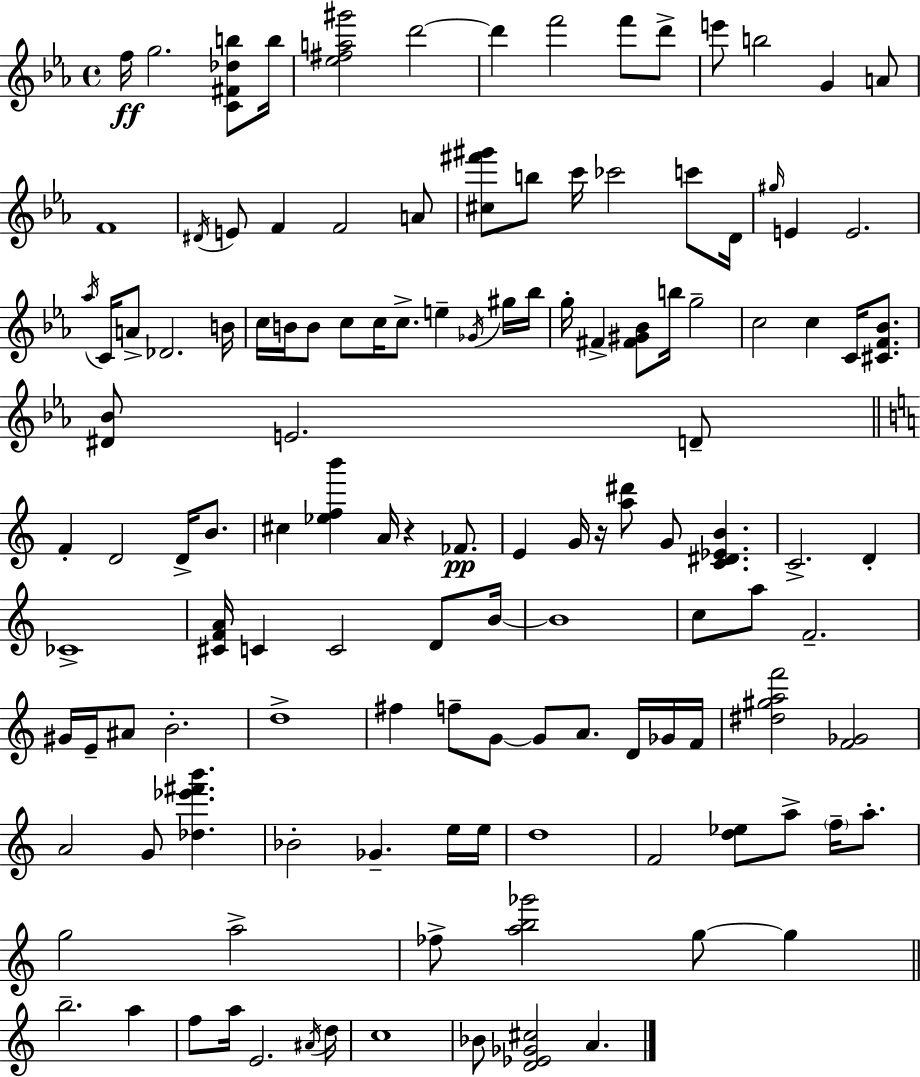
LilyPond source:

{
  \clef treble
  \time 4/4
  \defaultTimeSignature
  \key ees \major
  f''16\ff g''2. <c' fis' des'' b''>8 b''16 | <ees'' fis'' a'' gis'''>2 d'''2~ | d'''4 f'''2 f'''8 d'''8-> | e'''8 b''2 g'4 a'8 | \break f'1 | \acciaccatura { dis'16 } e'8 f'4 f'2 a'8 | <cis'' fis''' gis'''>8 b''8 c'''16 ces'''2 c'''8 d'16 | \grace { gis''16 } e'4 e'2. | \break \acciaccatura { aes''16 } c'16 a'8-> des'2. b'16 | c''16 b'16 b'8 c''8 c''16 c''8.-> e''4-- \acciaccatura { ges'16 } gis''16 bes''16 | g''16-. fis'4-> <fis' gis' bes'>8 b''16 g''2-- | c''2 c''4 c'16 <cis' f' bes'>8. | \break <dis' bes'>8 e'2. d'8-- | \bar "||" \break \key a \minor f'4-. d'2 d'16-> b'8. | cis''4 <ees'' f'' b'''>4 a'16 r4 fes'8.\pp | e'4 g'16 r16 <a'' dis'''>8 g'8 <c' dis' ees' b'>4. | c'2.-> d'4-. | \break ces'1-> | <cis' f' a'>16 c'4 c'2 d'8 b'16~ | b'1 | c''8 a''8 f'2.-- | \break gis'16 e'16-- ais'8 b'2.-. | d''1-> | fis''4 f''8-- g'8~ g'8 a'8. d'16 ges'16 f'16 | <dis'' gis'' a'' f'''>2 <f' ges'>2 | \break a'2 g'8 <des'' ees''' fis''' b'''>4. | bes'2-. ges'4.-- e''16 e''16 | d''1 | f'2 <d'' ees''>8 a''8-> \parenthesize f''16-- a''8.-. | \break g''2 a''2-> | fes''8-> <a'' b'' ges'''>2 g''8~ g''4 | \bar "||" \break \key c \major b''2.-- a''4 | f''8 a''16 e'2. \acciaccatura { ais'16 } d''16 | c''1 | bes'8 <d' ees' ges' cis''>2 a'4. | \break \bar "|."
}